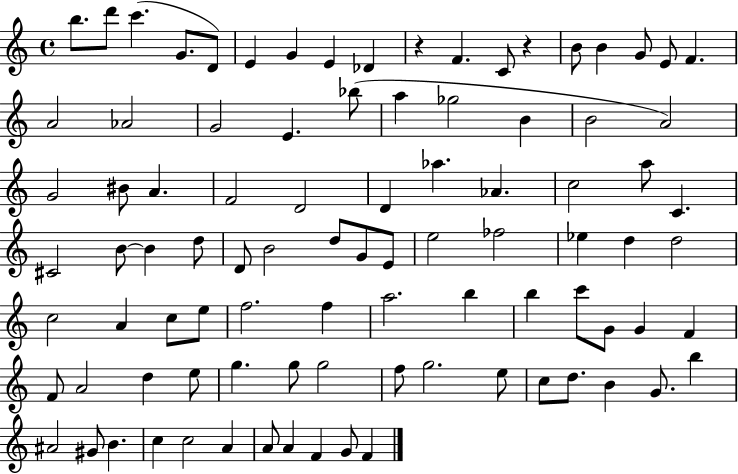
{
  \clef treble
  \time 4/4
  \defaultTimeSignature
  \key c \major
  b''8. d'''8 c'''4.( g'8. d'8) | e'4 g'4 e'4 des'4 | r4 f'4. c'8 r4 | b'8 b'4 g'8 e'8 f'4. | \break a'2 aes'2 | g'2 e'4. bes''8( | a''4 ges''2 b'4 | b'2 a'2) | \break g'2 bis'8 a'4. | f'2 d'2 | d'4 aes''4. aes'4. | c''2 a''8 c'4. | \break cis'2 b'8~ b'4 d''8 | d'8 b'2 d''8 g'8 e'8 | e''2 fes''2 | ees''4 d''4 d''2 | \break c''2 a'4 c''8 e''8 | f''2. f''4 | a''2. b''4 | b''4 c'''8 g'8 g'4 f'4 | \break f'8 a'2 d''4 e''8 | g''4. g''8 g''2 | f''8 g''2. e''8 | c''8 d''8. b'4 g'8. b''4 | \break ais'2 gis'8 b'4. | c''4 c''2 a'4 | a'8 a'4 f'4 g'8 f'4 | \bar "|."
}